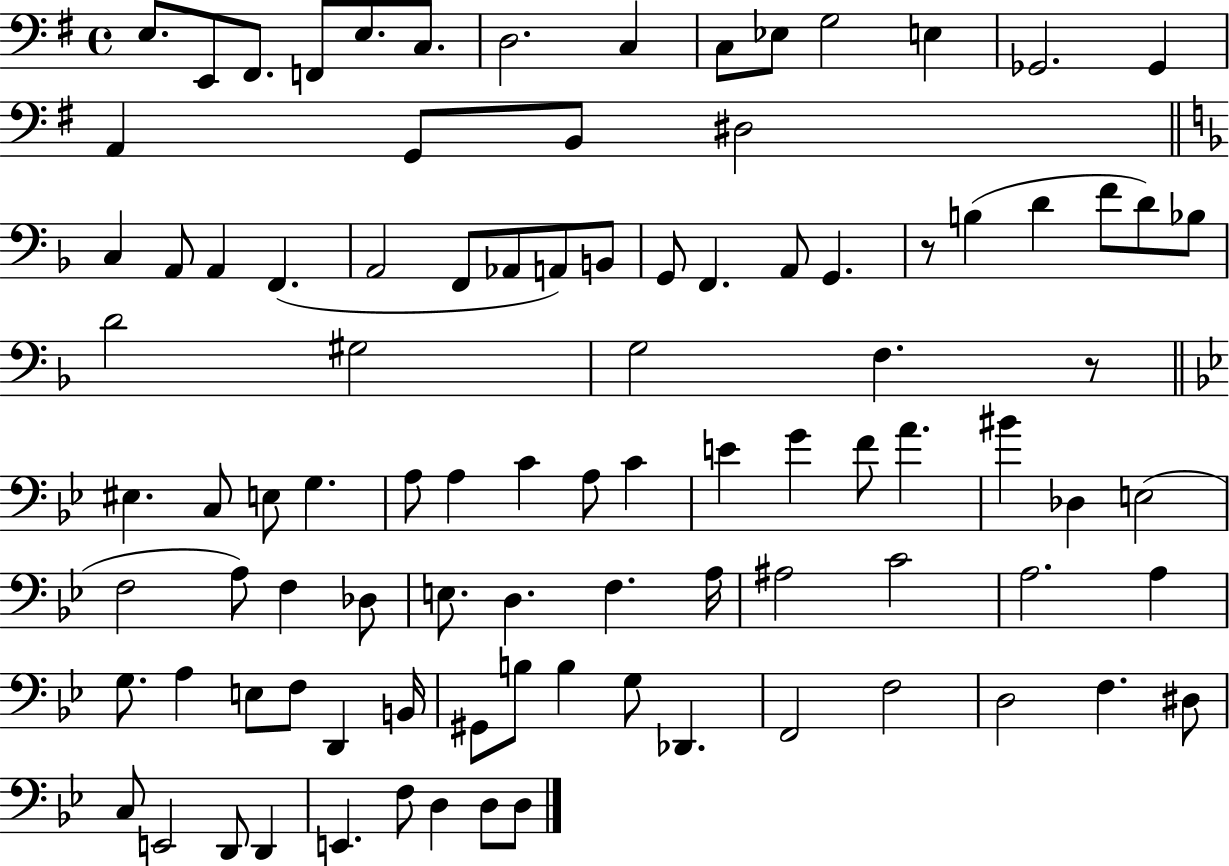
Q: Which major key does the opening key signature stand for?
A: G major